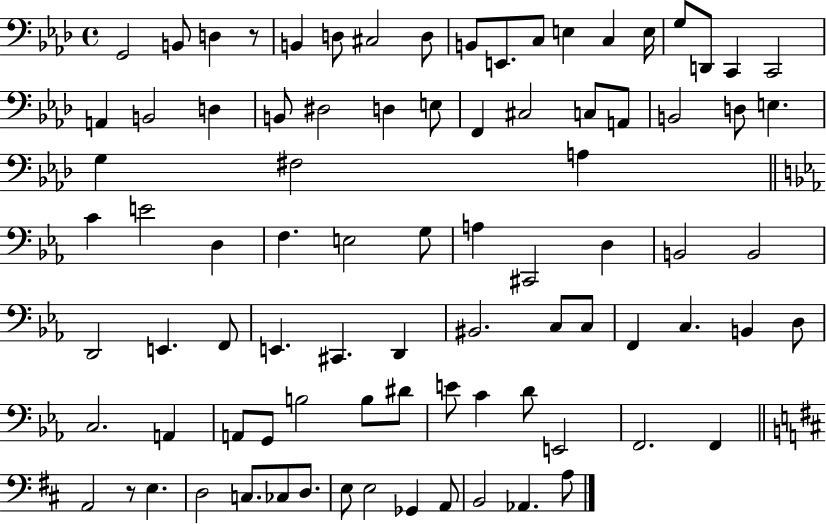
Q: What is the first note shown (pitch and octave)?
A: G2